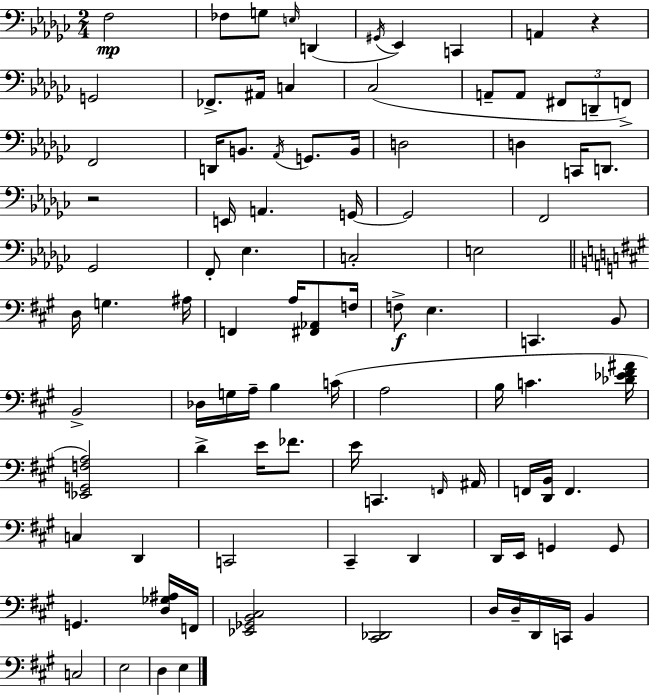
{
  \clef bass
  \numericTimeSignature
  \time 2/4
  \key ees \minor
  f2\mp | fes8 g8 \grace { e16 }( d,4 | \acciaccatura { gis,16 } ees,4) c,4 | a,4 r4 | \break g,2 | fes,8.-> ais,16 c4 | ces2( | a,8-- a,8 \tuplet 3/2 { fis,8 d,8-- f,8->) } | \break f,2 | d,16 b,8. \acciaccatura { aes,16 } g,8. b,16 | d2 | d4 c,16 d,8. | \break r2 | e,16 a,4. g,16~ | g,2 | f,2 | \break ges,2 | f,8-. ees4. | c2-. | e2 | \break \bar "||" \break \key a \major d16 g4. ais16 | f,4 a16 <fis, aes,>8 f16 | f8->\f e4. | c,4. b,8 | \break b,2-> | des16 g16 a16-- b4 c'16( | a2 | b16 c'4. <des' ees' fis' ais'>16 | \break <ees, g, f a>2) | d'4-> e'16 fes'8. | e'16 c,4. \grace { f,16 } ais,16 | f,16 <d, b,>16 f,4. | \break c4 d,4 | c,2 | cis,4-- d,4 | d,16 e,16 g,4 g,8 | \break g,4. <d ges ais>16 f,16 | <ees, ges, b, cis>2 | <cis, des,>2 | d16 d16-- d,16 c,16 b,4 | \break c2 | e2 | d4 e4 | \bar "|."
}